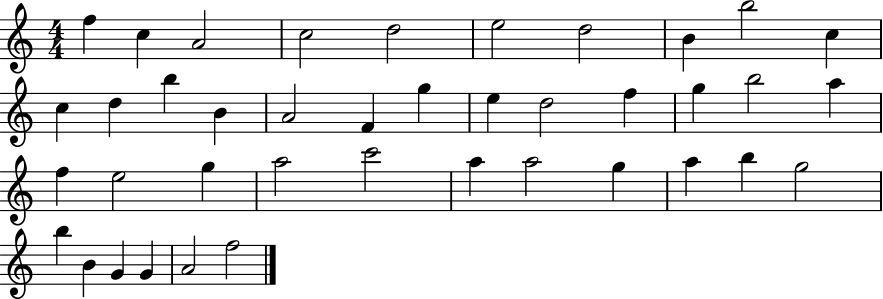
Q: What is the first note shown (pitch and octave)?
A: F5